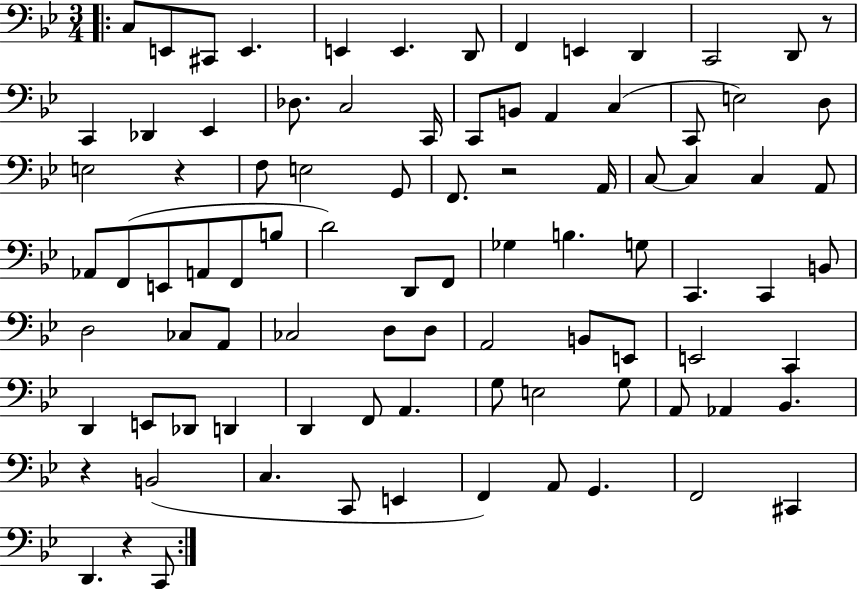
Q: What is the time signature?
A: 3/4